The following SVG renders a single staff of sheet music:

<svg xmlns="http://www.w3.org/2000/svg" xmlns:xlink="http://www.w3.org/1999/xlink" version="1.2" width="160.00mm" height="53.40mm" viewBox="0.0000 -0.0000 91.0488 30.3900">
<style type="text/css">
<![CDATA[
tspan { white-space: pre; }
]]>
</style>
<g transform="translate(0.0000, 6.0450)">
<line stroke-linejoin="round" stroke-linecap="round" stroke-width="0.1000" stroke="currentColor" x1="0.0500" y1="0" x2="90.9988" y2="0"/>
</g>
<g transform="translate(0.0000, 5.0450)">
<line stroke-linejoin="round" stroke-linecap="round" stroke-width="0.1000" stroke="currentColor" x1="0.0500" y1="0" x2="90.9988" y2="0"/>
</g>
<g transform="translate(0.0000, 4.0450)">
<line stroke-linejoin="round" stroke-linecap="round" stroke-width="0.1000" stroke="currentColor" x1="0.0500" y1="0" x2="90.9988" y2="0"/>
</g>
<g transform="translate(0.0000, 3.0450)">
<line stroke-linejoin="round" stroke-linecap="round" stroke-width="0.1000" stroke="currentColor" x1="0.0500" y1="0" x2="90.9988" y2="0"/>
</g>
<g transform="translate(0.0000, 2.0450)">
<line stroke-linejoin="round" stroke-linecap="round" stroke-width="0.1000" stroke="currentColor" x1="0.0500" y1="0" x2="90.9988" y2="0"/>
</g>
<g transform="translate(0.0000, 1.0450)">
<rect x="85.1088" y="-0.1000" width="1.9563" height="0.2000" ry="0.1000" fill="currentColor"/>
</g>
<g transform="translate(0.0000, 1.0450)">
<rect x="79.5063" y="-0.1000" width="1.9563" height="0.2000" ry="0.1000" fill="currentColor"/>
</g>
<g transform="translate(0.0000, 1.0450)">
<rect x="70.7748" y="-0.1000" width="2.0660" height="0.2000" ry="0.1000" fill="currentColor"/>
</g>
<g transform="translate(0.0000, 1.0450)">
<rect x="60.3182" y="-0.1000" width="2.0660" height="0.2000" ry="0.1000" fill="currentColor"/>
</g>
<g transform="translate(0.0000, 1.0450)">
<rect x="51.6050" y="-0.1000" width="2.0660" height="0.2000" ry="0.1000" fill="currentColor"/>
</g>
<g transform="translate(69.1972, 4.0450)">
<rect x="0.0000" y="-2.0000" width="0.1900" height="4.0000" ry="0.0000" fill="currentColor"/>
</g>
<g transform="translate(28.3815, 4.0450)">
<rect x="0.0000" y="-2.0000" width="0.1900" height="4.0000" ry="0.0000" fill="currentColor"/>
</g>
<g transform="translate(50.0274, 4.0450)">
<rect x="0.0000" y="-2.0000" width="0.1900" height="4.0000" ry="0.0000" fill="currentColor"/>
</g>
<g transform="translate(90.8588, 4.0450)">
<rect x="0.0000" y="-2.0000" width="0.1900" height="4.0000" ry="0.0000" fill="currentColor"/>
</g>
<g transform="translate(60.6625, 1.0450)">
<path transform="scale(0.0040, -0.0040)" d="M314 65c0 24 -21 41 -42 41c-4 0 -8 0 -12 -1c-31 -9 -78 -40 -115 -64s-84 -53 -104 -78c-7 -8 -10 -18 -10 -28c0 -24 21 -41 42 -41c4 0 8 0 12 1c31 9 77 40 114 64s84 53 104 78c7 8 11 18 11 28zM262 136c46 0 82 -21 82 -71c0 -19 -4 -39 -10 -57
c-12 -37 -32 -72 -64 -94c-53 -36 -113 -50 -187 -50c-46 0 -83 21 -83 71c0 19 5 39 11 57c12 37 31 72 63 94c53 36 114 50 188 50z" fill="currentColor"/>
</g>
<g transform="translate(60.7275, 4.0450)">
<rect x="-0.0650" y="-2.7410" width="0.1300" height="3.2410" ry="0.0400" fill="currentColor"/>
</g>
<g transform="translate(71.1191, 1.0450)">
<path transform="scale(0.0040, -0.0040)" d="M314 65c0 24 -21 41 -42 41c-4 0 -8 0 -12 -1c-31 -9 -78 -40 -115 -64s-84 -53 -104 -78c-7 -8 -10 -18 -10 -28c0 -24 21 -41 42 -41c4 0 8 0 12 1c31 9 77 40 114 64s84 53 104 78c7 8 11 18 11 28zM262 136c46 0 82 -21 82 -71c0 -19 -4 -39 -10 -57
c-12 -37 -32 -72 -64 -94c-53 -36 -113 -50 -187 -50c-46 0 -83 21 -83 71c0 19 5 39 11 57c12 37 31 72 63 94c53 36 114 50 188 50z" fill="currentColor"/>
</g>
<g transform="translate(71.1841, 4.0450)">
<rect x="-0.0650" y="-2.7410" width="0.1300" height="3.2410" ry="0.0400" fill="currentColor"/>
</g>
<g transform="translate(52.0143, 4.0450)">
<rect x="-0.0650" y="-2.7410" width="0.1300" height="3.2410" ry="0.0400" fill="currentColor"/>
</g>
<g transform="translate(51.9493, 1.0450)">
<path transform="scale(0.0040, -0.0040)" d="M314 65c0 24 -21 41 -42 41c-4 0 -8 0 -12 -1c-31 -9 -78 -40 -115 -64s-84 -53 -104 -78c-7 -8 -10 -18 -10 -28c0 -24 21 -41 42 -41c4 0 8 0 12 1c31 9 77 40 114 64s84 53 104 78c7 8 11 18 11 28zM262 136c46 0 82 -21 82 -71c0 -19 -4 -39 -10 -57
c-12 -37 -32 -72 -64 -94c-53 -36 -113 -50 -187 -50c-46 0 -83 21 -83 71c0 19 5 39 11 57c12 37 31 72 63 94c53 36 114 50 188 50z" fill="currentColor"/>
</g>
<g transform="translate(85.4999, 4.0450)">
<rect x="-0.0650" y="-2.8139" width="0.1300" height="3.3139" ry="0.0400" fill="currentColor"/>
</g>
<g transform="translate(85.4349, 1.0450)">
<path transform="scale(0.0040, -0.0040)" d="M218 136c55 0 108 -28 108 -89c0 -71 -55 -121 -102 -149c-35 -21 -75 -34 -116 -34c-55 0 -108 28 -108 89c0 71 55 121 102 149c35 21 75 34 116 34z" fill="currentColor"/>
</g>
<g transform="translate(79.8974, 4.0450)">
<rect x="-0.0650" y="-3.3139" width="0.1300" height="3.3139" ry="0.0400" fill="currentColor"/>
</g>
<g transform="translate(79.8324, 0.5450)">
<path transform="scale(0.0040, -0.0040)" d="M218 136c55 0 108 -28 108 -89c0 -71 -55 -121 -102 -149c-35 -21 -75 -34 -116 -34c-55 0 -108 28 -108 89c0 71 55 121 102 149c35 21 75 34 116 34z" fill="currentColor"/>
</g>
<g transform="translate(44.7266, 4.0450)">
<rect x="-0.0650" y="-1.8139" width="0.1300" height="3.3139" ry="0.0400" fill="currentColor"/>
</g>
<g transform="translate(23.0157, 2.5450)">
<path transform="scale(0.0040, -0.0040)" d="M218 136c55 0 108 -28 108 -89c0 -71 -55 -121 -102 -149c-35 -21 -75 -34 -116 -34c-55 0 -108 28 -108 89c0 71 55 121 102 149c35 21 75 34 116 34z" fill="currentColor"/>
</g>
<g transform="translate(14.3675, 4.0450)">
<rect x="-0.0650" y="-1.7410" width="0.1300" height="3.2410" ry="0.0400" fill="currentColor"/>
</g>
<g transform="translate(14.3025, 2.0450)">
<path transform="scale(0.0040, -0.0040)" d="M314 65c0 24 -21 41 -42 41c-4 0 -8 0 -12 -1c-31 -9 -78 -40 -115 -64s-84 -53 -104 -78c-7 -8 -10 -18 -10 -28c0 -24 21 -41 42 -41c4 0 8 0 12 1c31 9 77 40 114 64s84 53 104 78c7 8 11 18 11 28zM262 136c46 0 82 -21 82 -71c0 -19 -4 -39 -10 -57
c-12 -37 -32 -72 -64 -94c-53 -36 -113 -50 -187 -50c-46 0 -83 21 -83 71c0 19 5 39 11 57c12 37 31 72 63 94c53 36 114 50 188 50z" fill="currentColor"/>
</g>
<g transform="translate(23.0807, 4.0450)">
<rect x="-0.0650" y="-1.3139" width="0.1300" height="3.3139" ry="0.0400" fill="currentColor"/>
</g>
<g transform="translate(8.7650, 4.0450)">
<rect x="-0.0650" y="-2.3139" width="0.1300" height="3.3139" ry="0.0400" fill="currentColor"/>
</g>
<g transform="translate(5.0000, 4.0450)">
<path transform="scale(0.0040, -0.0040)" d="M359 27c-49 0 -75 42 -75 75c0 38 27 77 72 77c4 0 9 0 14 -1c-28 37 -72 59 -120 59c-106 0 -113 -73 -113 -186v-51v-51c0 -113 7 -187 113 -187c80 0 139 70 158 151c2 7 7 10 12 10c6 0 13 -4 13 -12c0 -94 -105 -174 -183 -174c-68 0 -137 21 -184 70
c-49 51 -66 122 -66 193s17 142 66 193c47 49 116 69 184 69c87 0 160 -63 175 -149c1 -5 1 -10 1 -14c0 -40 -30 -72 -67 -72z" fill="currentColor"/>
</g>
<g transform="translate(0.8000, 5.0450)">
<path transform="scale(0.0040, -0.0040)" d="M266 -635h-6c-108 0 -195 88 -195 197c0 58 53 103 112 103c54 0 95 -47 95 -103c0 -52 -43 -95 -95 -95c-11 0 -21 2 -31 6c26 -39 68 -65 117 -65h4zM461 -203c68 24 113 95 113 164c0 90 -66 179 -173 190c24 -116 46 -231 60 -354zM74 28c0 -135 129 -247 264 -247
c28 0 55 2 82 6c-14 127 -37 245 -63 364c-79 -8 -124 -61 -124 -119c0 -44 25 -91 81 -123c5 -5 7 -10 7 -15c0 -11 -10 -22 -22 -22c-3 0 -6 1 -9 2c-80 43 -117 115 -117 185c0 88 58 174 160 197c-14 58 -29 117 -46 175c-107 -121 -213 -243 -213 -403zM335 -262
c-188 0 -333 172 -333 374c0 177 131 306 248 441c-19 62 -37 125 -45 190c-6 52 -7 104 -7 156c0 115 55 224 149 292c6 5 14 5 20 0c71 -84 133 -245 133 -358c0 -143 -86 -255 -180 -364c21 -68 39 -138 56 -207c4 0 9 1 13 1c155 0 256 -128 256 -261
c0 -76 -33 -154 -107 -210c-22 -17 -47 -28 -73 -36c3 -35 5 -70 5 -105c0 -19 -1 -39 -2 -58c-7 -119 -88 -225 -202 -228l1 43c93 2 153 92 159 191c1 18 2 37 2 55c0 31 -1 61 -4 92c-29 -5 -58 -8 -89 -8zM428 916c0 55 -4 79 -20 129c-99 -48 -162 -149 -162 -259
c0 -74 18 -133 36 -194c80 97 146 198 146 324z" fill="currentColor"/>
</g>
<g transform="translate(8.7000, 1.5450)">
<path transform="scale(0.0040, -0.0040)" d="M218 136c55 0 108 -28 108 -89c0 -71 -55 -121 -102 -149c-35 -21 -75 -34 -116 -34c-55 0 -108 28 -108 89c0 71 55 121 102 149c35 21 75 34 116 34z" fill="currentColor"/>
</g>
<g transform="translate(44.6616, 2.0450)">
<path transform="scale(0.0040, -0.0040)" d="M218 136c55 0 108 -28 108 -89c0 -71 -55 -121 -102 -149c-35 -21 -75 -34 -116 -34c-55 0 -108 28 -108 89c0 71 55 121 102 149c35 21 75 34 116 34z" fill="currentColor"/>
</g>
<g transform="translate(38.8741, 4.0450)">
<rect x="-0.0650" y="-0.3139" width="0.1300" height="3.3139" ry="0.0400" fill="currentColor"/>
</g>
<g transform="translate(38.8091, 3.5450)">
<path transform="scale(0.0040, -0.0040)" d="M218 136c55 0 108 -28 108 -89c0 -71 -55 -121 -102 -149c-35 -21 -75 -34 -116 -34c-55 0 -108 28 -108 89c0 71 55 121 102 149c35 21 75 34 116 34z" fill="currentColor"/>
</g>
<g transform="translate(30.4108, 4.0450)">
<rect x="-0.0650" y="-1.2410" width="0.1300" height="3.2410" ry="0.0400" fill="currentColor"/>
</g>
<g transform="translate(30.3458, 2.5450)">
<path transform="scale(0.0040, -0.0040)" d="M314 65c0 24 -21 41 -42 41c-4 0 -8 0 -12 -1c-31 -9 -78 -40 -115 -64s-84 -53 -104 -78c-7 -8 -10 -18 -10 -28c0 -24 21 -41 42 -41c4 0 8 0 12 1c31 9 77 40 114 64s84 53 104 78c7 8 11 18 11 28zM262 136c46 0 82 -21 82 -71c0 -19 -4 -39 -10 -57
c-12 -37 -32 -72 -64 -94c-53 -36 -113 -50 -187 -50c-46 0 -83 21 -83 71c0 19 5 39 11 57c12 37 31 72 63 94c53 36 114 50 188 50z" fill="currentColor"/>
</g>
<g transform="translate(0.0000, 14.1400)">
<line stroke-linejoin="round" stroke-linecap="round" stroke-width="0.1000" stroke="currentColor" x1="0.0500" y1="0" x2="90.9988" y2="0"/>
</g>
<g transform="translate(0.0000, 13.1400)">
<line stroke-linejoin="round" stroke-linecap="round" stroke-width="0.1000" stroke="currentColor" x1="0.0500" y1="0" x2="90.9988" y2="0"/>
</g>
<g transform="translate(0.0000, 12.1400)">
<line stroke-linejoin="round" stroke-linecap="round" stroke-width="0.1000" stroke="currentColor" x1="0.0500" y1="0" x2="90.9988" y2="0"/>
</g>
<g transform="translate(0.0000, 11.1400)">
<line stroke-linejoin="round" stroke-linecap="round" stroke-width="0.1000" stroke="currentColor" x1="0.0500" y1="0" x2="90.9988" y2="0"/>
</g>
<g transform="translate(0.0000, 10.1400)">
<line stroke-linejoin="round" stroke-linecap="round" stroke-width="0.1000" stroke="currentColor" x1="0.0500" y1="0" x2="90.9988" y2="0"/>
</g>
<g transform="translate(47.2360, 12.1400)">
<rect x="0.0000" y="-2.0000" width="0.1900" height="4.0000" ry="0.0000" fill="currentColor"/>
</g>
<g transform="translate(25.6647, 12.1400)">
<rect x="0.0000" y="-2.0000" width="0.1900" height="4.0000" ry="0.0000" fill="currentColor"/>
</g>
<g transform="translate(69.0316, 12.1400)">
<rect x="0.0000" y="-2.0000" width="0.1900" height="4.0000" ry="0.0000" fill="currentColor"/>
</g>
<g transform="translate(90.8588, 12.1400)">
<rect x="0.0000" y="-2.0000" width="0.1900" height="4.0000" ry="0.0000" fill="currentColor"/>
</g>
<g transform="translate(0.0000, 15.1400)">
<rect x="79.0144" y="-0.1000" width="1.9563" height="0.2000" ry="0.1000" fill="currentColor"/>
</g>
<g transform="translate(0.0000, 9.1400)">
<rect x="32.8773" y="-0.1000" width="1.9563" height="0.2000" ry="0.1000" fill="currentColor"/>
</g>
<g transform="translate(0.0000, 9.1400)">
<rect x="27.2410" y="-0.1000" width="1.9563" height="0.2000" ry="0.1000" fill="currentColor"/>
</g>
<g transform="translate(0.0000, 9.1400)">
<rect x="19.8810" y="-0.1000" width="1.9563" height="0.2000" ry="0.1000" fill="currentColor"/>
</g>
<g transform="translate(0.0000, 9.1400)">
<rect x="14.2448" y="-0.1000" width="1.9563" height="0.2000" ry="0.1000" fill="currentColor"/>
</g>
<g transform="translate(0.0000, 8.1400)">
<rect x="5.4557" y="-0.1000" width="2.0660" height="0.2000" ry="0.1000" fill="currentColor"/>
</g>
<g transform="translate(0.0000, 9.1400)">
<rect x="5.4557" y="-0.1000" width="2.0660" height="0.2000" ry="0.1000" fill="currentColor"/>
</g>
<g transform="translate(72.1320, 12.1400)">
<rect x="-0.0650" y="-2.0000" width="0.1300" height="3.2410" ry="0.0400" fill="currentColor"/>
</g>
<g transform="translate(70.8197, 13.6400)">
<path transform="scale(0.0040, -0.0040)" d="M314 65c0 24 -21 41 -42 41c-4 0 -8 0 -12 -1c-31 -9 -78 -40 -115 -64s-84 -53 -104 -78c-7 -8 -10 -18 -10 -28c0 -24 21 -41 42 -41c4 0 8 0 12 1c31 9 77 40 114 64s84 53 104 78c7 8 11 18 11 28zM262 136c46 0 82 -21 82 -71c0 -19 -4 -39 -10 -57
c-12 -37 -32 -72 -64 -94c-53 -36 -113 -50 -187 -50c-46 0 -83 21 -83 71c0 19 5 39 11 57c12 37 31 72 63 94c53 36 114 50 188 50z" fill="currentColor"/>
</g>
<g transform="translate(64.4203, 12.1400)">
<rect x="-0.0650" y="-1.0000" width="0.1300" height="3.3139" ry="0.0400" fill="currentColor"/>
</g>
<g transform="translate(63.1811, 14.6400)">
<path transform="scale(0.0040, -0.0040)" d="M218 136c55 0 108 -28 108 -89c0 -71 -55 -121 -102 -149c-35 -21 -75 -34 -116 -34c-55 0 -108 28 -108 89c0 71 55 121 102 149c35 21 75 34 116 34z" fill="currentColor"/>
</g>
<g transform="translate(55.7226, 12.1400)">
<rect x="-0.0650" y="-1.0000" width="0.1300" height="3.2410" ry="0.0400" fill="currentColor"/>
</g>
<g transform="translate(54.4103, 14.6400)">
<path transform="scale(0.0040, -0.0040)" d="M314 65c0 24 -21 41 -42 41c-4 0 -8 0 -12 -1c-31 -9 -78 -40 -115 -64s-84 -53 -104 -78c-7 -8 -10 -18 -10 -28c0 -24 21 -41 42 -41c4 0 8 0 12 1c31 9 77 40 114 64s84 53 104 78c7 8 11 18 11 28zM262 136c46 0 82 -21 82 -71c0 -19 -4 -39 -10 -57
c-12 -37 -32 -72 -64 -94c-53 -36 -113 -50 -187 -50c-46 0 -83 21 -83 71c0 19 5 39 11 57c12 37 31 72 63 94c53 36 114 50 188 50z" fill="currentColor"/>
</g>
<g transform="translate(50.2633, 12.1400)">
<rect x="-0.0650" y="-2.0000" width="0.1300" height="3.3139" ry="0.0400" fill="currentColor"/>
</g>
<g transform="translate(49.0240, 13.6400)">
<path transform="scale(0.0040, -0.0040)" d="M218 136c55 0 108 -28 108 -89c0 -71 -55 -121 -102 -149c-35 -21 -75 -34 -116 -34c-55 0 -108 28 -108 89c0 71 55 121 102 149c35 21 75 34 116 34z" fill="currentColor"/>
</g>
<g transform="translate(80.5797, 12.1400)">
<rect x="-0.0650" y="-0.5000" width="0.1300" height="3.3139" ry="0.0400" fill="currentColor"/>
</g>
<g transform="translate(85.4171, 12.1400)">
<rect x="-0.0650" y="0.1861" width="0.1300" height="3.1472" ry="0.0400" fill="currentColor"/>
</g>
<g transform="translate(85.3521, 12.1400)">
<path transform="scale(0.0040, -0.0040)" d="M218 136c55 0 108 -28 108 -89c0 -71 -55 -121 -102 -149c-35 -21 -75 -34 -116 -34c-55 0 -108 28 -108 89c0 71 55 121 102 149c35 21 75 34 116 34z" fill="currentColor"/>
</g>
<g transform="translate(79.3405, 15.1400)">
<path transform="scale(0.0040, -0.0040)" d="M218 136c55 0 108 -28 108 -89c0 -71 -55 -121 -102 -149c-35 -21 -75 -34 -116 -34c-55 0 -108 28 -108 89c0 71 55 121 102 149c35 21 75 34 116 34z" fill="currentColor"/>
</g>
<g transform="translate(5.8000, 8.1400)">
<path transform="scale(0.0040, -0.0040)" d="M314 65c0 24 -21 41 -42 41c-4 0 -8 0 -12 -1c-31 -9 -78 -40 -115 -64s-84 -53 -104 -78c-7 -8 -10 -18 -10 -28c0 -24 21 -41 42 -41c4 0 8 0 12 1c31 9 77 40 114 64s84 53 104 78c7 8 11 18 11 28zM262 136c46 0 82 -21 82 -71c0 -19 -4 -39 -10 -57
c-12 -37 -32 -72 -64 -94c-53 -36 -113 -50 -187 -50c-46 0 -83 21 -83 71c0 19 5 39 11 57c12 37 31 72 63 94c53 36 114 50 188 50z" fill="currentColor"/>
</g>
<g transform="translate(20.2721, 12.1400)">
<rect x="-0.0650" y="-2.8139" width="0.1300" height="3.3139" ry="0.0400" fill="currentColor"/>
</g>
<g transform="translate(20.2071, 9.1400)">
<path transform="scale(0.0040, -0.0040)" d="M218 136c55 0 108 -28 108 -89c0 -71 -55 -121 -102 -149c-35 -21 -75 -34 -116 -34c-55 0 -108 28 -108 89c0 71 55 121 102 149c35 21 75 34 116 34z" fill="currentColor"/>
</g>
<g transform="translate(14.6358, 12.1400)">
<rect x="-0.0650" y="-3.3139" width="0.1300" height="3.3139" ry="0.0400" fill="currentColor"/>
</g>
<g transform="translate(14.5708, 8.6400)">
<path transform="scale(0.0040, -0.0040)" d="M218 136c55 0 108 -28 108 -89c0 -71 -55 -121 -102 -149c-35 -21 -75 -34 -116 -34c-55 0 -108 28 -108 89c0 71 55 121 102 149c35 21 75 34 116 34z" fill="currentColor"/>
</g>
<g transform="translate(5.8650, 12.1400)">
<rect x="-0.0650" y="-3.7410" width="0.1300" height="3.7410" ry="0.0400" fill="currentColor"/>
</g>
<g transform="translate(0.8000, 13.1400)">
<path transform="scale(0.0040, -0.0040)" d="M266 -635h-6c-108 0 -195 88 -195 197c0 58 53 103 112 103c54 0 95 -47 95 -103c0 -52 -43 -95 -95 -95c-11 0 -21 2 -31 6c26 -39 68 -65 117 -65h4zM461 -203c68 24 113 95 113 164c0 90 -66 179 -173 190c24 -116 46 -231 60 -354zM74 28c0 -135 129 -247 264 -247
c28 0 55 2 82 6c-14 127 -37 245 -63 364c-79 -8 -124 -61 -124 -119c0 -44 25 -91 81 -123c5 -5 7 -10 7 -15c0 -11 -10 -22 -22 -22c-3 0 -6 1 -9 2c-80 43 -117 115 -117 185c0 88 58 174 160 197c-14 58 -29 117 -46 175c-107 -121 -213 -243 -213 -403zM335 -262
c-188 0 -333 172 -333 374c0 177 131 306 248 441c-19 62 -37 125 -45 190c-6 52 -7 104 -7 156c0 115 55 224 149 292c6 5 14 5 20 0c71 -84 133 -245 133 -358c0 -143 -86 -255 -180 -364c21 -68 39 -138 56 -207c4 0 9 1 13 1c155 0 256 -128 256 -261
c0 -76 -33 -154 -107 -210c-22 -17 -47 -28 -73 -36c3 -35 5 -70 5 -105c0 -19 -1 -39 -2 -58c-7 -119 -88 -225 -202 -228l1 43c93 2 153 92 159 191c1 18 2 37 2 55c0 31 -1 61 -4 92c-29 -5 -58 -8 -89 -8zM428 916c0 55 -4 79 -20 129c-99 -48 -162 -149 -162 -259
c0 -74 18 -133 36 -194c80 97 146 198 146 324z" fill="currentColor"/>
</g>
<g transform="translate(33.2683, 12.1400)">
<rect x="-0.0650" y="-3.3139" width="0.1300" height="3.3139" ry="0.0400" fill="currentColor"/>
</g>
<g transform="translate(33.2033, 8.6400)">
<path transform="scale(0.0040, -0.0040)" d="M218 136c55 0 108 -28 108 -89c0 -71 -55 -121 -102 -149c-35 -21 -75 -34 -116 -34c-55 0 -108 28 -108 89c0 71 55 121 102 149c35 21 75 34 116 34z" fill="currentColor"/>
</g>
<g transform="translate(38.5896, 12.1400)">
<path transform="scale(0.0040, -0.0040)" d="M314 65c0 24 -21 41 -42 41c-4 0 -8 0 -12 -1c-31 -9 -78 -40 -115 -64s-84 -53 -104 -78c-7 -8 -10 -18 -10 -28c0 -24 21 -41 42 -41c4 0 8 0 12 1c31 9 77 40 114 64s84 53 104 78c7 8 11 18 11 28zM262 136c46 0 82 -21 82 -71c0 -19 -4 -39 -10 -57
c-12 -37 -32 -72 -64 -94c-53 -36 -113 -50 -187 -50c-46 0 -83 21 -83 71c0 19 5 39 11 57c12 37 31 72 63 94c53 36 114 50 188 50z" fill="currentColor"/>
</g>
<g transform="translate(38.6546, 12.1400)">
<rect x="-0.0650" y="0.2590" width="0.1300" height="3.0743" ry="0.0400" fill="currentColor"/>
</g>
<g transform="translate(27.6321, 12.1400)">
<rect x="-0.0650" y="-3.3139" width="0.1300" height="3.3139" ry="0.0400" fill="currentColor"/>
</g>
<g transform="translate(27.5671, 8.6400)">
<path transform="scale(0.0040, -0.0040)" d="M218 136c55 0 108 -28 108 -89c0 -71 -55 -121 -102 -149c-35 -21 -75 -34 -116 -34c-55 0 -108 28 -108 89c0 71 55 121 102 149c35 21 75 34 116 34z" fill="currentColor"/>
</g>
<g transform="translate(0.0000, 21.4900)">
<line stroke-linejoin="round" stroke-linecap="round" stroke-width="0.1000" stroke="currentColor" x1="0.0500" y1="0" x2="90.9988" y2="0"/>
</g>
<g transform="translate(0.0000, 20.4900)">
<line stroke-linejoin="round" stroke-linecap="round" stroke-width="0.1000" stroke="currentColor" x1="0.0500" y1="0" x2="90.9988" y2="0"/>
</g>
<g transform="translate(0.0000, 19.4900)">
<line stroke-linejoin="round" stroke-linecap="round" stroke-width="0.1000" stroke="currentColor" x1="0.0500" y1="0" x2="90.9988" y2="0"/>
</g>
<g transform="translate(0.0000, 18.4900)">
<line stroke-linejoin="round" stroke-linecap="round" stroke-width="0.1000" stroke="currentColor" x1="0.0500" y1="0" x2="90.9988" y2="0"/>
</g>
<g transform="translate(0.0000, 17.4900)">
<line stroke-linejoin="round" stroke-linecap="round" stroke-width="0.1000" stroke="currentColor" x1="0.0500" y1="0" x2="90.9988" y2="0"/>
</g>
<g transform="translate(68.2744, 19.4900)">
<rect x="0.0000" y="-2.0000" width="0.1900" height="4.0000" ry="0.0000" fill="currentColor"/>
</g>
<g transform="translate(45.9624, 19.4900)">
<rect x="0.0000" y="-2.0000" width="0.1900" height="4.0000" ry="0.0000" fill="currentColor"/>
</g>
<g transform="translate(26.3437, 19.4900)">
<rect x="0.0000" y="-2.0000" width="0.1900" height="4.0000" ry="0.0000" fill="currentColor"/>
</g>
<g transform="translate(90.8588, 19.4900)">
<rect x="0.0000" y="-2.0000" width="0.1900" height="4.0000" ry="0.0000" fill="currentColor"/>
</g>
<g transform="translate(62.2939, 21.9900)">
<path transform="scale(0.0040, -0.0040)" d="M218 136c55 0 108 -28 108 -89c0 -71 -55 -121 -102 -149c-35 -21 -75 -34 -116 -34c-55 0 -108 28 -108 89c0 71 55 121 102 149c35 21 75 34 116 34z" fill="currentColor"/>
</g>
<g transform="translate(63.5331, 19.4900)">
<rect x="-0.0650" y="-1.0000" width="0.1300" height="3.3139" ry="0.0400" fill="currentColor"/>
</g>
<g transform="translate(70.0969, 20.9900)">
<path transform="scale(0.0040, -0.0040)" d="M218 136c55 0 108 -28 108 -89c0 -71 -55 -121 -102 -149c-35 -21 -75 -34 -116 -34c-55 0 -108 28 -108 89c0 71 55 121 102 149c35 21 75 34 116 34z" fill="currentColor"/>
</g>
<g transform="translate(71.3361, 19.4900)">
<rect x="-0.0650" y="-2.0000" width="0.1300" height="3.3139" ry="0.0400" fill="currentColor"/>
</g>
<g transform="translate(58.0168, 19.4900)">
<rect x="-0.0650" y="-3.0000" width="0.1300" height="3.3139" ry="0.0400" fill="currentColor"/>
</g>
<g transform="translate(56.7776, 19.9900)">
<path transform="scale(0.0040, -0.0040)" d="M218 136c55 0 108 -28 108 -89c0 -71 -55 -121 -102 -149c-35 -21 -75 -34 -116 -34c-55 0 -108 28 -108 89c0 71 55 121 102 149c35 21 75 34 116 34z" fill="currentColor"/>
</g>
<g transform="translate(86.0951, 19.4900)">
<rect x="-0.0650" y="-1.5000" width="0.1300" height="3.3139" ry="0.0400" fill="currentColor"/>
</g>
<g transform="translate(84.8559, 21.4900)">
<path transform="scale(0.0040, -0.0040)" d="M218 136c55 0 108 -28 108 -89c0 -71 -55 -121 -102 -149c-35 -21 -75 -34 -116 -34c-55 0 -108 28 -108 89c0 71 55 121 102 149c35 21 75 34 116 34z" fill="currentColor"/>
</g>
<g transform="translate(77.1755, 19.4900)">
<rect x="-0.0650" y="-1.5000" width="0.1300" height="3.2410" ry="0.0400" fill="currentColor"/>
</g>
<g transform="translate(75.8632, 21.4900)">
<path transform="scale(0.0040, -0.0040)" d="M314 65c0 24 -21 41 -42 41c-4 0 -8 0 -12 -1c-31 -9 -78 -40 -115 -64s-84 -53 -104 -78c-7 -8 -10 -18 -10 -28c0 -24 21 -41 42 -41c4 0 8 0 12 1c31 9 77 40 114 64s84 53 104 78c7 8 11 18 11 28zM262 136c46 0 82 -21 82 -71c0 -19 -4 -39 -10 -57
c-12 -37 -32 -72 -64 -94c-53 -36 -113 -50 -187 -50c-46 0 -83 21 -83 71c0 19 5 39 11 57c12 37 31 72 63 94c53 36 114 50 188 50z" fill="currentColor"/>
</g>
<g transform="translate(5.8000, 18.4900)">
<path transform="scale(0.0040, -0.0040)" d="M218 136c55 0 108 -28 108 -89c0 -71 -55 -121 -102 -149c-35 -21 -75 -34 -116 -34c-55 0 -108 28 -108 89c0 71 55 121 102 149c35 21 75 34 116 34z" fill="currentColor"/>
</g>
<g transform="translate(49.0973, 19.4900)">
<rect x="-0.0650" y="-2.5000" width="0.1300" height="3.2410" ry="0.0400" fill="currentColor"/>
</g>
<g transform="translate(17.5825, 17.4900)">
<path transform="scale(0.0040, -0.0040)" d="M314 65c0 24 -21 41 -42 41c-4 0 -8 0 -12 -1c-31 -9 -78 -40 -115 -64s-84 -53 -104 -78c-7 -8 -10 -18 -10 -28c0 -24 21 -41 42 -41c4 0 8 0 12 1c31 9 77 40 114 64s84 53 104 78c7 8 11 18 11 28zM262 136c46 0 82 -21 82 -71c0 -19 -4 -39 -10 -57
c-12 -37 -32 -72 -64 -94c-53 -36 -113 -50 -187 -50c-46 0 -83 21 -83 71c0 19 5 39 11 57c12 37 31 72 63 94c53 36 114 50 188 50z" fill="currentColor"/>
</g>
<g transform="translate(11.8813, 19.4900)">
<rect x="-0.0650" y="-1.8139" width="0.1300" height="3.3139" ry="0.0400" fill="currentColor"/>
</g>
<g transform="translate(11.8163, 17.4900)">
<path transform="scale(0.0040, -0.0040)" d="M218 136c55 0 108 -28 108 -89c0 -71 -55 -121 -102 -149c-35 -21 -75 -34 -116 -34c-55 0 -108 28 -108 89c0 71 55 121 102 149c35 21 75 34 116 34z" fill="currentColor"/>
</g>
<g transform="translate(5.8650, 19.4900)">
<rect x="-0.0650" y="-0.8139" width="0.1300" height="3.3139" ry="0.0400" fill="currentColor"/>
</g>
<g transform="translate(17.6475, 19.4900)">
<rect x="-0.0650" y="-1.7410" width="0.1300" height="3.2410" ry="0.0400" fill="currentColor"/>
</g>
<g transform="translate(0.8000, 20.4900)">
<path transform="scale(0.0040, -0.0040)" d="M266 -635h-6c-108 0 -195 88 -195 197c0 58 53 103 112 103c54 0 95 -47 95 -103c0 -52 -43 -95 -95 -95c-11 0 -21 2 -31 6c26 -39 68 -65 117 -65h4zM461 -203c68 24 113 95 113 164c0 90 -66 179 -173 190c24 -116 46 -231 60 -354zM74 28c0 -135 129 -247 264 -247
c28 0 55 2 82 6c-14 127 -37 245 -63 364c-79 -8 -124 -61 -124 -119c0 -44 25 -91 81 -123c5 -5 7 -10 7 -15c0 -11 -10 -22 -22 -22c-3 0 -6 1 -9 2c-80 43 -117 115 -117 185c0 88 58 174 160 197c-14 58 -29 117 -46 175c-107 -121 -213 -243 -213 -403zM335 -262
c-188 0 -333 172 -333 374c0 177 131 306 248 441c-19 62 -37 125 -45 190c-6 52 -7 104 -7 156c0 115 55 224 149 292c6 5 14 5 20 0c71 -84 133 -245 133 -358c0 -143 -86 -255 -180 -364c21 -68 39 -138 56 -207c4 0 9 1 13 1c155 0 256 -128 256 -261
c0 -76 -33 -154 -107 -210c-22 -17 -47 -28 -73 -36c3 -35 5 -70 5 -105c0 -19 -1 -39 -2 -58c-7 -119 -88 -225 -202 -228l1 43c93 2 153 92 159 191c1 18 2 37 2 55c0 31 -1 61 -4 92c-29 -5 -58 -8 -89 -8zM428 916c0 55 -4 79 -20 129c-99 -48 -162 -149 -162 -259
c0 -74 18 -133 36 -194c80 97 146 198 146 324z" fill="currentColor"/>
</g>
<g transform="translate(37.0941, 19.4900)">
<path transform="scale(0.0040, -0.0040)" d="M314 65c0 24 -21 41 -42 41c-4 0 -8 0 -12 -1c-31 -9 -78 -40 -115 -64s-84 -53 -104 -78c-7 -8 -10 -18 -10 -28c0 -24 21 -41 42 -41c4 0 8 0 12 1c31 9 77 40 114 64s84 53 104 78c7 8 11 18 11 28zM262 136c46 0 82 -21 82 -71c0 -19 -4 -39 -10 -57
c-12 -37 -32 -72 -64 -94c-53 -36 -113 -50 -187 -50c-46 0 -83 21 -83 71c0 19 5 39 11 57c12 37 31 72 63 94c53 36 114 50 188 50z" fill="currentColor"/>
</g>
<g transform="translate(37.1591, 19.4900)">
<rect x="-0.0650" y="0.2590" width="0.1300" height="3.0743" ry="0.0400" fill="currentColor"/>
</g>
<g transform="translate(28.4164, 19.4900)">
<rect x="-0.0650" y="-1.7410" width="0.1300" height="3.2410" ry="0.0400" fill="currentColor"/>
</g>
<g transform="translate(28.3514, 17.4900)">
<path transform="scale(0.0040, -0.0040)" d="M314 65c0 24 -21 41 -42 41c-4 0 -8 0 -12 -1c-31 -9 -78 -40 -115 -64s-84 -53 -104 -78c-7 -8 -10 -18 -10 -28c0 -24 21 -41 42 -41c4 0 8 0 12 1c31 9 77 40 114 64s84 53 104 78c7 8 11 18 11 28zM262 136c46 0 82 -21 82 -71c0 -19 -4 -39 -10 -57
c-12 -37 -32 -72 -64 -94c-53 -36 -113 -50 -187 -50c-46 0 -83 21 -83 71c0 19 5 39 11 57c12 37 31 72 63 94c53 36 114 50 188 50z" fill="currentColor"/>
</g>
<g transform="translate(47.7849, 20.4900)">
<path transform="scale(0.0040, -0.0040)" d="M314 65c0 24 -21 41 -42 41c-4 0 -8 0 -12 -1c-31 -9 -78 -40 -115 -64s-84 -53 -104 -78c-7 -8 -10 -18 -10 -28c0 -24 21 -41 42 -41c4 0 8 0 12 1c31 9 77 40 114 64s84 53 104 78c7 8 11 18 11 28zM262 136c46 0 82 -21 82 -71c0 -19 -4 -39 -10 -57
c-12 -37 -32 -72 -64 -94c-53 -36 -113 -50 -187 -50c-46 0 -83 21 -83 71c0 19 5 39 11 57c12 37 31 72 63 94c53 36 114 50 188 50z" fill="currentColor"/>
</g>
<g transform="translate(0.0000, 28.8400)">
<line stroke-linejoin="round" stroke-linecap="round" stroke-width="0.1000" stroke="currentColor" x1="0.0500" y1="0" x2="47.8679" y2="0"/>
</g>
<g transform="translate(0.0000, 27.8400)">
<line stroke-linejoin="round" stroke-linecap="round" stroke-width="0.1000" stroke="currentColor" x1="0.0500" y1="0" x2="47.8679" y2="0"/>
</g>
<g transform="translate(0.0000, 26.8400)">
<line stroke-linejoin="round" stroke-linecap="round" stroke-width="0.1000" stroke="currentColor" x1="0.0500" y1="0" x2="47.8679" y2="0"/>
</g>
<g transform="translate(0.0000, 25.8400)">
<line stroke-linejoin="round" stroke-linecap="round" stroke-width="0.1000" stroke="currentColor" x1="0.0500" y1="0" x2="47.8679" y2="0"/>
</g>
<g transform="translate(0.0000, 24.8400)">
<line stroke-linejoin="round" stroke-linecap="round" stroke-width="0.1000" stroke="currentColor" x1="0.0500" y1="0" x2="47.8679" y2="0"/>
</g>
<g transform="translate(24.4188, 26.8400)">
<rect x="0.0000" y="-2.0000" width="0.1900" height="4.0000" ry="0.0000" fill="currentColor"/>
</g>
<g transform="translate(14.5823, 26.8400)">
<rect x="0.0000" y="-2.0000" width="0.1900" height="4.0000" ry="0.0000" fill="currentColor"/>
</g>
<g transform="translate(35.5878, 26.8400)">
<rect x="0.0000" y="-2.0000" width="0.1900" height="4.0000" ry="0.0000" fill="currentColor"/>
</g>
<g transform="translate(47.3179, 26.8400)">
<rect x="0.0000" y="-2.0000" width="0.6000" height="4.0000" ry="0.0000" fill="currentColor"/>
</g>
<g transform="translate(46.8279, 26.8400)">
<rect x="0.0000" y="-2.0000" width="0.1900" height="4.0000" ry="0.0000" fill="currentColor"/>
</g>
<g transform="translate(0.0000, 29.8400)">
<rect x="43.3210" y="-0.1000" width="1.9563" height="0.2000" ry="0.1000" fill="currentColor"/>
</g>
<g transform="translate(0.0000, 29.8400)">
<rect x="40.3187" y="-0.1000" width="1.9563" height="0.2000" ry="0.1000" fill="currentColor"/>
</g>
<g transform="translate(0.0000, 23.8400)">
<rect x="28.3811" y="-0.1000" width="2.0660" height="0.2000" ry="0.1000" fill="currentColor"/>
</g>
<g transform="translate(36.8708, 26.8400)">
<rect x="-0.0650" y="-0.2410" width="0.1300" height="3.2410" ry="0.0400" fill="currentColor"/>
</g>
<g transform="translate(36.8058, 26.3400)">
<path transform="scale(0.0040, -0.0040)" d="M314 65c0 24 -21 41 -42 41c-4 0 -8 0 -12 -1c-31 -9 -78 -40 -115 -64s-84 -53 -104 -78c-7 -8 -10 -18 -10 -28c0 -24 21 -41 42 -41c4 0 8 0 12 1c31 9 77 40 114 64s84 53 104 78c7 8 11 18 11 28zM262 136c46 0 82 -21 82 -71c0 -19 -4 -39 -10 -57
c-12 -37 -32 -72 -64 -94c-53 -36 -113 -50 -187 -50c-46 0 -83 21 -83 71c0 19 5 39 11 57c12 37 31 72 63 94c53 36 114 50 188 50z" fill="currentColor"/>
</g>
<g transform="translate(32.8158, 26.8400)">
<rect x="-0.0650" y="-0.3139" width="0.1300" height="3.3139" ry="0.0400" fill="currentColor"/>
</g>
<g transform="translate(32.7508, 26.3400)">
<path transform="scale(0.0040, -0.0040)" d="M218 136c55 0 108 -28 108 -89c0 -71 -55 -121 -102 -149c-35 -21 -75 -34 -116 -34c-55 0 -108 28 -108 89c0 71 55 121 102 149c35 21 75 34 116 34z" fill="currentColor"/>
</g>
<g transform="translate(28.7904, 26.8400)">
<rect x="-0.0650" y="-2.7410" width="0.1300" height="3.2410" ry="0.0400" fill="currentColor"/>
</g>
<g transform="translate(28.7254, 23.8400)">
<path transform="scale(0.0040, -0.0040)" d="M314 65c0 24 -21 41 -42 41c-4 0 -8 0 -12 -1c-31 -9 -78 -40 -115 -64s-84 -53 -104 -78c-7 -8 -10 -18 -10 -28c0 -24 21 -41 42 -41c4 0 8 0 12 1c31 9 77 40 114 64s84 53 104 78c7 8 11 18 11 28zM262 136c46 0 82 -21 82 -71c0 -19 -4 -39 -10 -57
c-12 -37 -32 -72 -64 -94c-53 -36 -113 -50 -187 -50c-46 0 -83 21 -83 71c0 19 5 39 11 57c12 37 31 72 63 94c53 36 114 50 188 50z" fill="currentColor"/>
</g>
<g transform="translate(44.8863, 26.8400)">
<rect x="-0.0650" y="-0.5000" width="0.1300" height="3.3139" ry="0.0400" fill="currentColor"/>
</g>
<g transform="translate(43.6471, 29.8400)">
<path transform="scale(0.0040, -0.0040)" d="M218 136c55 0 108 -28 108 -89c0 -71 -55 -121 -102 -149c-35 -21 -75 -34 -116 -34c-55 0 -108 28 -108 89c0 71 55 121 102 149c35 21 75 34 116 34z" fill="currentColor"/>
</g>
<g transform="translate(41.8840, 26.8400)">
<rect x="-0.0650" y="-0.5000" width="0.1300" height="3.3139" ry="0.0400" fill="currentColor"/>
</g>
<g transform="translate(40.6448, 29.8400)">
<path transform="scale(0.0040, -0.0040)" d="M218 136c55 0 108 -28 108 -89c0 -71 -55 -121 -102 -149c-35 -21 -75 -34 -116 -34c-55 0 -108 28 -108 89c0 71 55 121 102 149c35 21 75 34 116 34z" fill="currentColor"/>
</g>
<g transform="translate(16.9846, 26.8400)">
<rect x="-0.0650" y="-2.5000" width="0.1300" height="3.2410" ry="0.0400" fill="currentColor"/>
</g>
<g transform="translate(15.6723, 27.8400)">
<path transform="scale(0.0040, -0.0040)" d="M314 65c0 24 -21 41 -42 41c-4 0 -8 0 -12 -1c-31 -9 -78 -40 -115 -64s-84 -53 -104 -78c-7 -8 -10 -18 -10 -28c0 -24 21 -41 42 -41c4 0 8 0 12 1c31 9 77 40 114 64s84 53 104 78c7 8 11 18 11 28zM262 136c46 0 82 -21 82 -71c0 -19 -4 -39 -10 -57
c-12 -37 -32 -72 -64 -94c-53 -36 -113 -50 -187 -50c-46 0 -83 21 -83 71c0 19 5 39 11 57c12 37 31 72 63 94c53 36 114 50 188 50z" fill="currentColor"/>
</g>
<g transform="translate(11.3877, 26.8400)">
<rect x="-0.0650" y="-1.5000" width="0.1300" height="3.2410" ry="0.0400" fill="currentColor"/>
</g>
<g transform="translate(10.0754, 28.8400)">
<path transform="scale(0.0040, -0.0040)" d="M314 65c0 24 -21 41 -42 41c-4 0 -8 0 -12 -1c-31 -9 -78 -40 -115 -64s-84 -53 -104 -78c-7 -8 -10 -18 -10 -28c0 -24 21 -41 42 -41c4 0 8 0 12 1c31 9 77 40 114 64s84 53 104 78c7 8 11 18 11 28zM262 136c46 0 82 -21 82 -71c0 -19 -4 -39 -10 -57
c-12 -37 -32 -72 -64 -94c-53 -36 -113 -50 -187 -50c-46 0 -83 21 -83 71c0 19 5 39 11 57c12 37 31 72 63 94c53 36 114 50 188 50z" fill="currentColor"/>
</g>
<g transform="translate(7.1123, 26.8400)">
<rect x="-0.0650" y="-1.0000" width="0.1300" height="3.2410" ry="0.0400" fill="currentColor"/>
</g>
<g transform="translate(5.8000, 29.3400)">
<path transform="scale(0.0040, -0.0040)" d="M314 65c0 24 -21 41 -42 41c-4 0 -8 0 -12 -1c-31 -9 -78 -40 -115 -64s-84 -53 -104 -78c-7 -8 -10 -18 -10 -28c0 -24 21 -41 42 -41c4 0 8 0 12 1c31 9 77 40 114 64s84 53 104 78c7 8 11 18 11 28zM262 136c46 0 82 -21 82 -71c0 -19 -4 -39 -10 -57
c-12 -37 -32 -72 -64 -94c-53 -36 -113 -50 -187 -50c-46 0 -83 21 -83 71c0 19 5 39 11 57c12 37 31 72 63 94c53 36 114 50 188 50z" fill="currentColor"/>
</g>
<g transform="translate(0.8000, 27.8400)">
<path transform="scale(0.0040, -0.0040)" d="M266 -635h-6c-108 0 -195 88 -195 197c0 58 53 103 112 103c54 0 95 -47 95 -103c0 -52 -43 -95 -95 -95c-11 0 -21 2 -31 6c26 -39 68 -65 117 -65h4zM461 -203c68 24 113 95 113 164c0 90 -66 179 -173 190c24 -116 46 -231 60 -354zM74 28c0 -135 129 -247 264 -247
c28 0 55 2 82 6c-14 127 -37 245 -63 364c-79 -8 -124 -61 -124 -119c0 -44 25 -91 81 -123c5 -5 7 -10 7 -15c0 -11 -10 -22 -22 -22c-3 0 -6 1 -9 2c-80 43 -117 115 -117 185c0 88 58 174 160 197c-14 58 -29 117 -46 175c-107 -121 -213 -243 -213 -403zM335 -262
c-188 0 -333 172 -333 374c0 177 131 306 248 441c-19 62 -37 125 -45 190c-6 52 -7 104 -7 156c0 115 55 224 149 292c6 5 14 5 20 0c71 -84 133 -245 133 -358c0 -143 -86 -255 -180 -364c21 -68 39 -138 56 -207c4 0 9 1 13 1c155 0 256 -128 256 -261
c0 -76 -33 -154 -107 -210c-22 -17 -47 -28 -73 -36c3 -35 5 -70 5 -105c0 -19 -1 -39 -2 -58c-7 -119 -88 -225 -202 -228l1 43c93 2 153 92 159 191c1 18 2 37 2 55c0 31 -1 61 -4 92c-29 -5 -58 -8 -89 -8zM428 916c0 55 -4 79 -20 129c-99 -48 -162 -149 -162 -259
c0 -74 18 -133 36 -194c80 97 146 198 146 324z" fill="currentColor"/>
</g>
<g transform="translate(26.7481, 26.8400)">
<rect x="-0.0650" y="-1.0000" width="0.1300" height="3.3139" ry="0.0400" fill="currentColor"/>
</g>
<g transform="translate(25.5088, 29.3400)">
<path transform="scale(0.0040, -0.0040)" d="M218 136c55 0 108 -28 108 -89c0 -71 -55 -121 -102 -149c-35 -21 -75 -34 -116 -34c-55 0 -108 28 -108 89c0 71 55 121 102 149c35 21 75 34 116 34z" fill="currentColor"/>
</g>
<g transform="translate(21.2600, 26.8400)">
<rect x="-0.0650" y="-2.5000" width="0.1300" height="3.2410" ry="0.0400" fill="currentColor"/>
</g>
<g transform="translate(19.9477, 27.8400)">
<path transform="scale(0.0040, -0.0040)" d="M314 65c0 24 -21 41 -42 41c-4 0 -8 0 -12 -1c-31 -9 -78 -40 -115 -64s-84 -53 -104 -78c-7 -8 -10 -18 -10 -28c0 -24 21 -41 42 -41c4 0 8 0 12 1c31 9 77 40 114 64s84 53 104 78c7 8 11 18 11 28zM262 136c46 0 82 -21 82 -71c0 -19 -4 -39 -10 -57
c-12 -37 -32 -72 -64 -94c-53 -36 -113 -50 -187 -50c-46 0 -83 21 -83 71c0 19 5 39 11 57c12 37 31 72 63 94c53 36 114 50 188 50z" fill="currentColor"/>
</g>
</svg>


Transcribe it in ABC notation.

X:1
T:
M:C
L:1/8
K:C
g2 f4 e2 | e4 c2 f2 | a4 a4 | a4 b2 a2 |
c'4 b2 a2 | b2 b2 B4 | F2 D4 D2 | F4 C2 B2 |
d2 f2 f4 | f4 B4 | G4 A2 D2 | F2 E4 E2 |
D4 E4 | G4 G4 | D2 a4 c2 | c4 C2 C2 |]